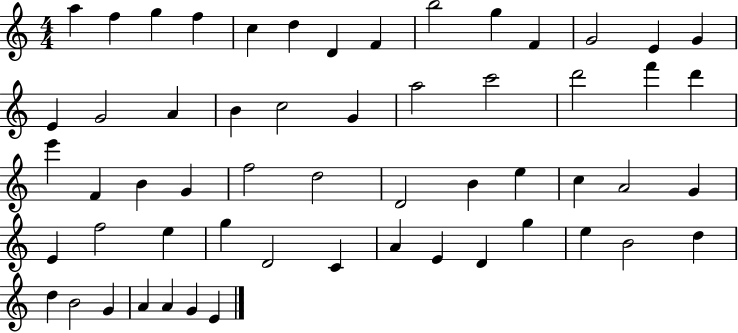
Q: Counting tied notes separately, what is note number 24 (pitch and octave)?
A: F6